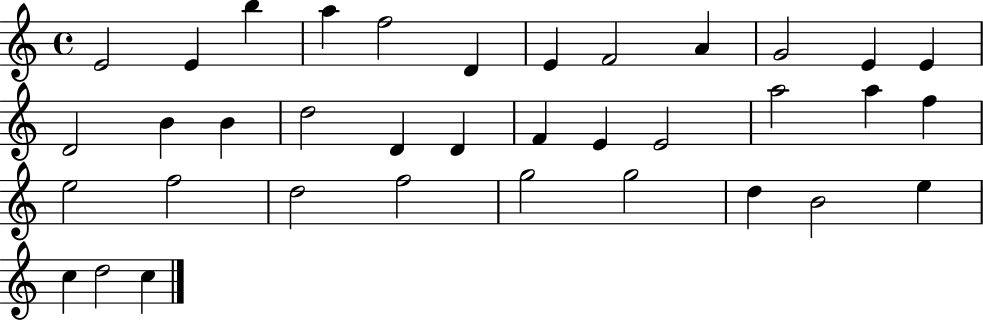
E4/h E4/q B5/q A5/q F5/h D4/q E4/q F4/h A4/q G4/h E4/q E4/q D4/h B4/q B4/q D5/h D4/q D4/q F4/q E4/q E4/h A5/h A5/q F5/q E5/h F5/h D5/h F5/h G5/h G5/h D5/q B4/h E5/q C5/q D5/h C5/q